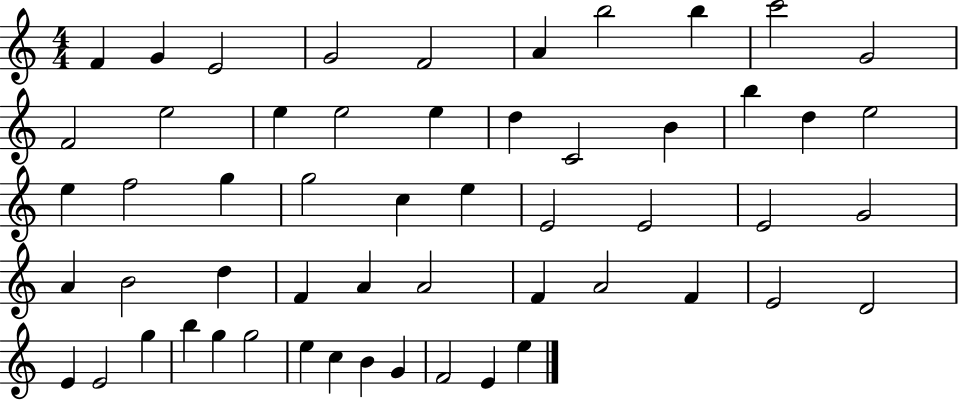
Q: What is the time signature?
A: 4/4